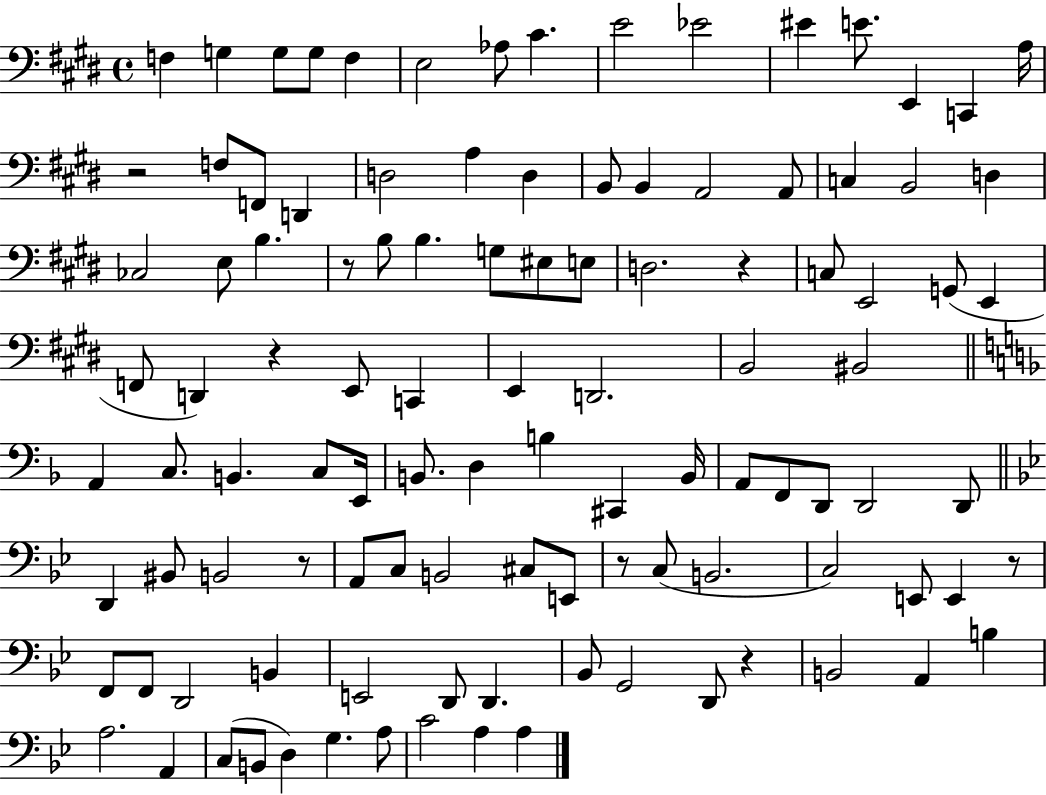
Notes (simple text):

F3/q G3/q G3/e G3/e F3/q E3/h Ab3/e C#4/q. E4/h Eb4/h E#4/q E4/e. E2/q C2/q A3/s R/h F3/e F2/e D2/q D3/h A3/q D3/q B2/e B2/q A2/h A2/e C3/q B2/h D3/q Cb3/h E3/e B3/q. R/e B3/e B3/q. G3/e E#3/e E3/e D3/h. R/q C3/e E2/h G2/e E2/q F2/e D2/q R/q E2/e C2/q E2/q D2/h. B2/h B#2/h A2/q C3/e. B2/q. C3/e E2/s B2/e. D3/q B3/q C#2/q B2/s A2/e F2/e D2/e D2/h D2/e D2/q B#2/e B2/h R/e A2/e C3/e B2/h C#3/e E2/e R/e C3/e B2/h. C3/h E2/e E2/q R/e F2/e F2/e D2/h B2/q E2/h D2/e D2/q. Bb2/e G2/h D2/e R/q B2/h A2/q B3/q A3/h. A2/q C3/e B2/e D3/q G3/q. A3/e C4/h A3/q A3/q